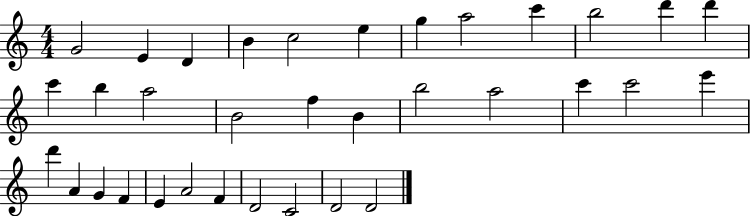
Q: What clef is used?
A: treble